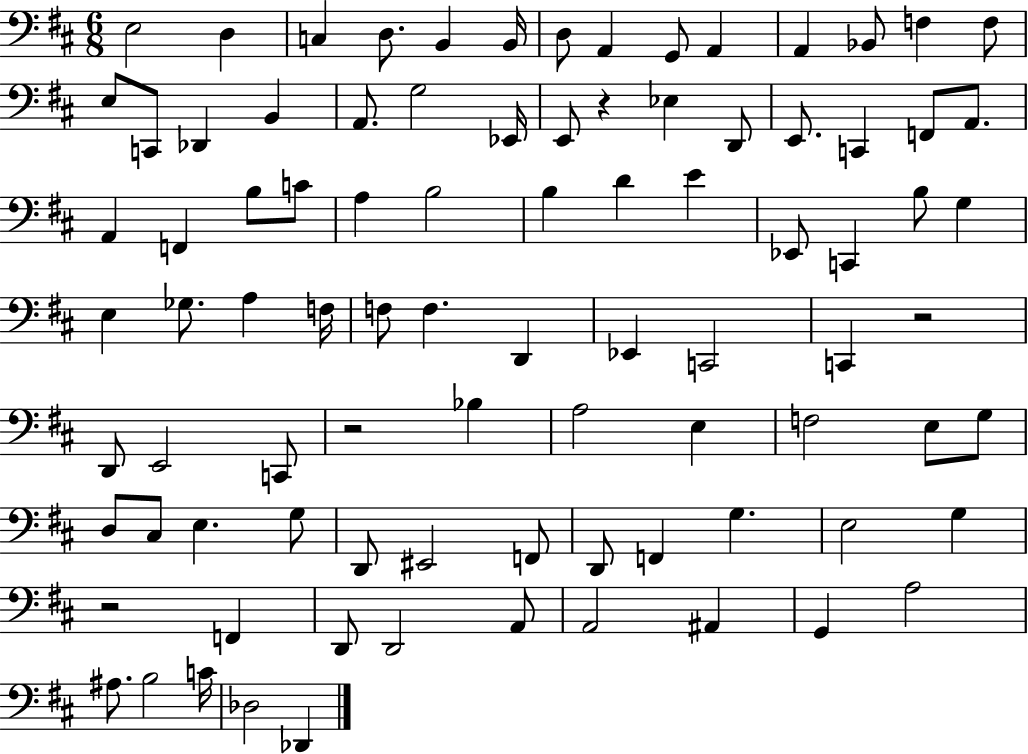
{
  \clef bass
  \numericTimeSignature
  \time 6/8
  \key d \major
  e2 d4 | c4 d8. b,4 b,16 | d8 a,4 g,8 a,4 | a,4 bes,8 f4 f8 | \break e8 c,8 des,4 b,4 | a,8. g2 ees,16 | e,8 r4 ees4 d,8 | e,8. c,4 f,8 a,8. | \break a,4 f,4 b8 c'8 | a4 b2 | b4 d'4 e'4 | ees,8 c,4 b8 g4 | \break e4 ges8. a4 f16 | f8 f4. d,4 | ees,4 c,2 | c,4 r2 | \break d,8 e,2 c,8 | r2 bes4 | a2 e4 | f2 e8 g8 | \break d8 cis8 e4. g8 | d,8 eis,2 f,8 | d,8 f,4 g4. | e2 g4 | \break r2 f,4 | d,8 d,2 a,8 | a,2 ais,4 | g,4 a2 | \break ais8. b2 c'16 | des2 des,4 | \bar "|."
}